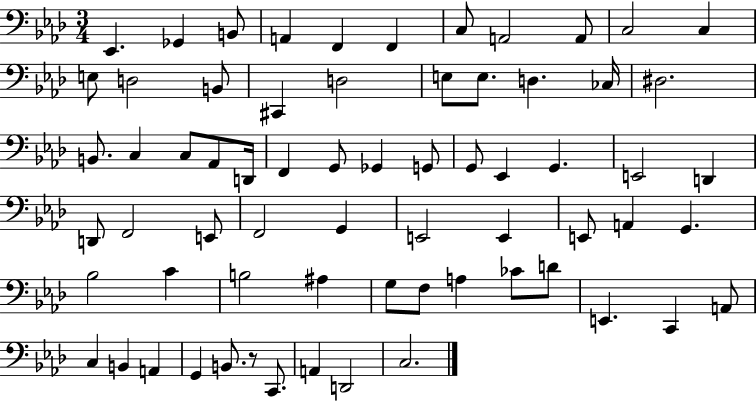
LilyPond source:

{
  \clef bass
  \numericTimeSignature
  \time 3/4
  \key aes \major
  ees,4. ges,4 b,8 | a,4 f,4 f,4 | c8 a,2 a,8 | c2 c4 | \break e8 d2 b,8 | cis,4 d2 | e8 e8. d4. ces16 | dis2. | \break b,8. c4 c8 aes,8 d,16 | f,4 g,8 ges,4 g,8 | g,8 ees,4 g,4. | e,2 d,4 | \break d,8 f,2 e,8 | f,2 g,4 | e,2 e,4 | e,8 a,4 g,4. | \break bes2 c'4 | b2 ais4 | g8 f8 a4 ces'8 d'8 | e,4. c,4 a,8 | \break c4 b,4 a,4 | g,4 b,8. r8 c,8. | a,4 d,2 | c2. | \break \bar "|."
}